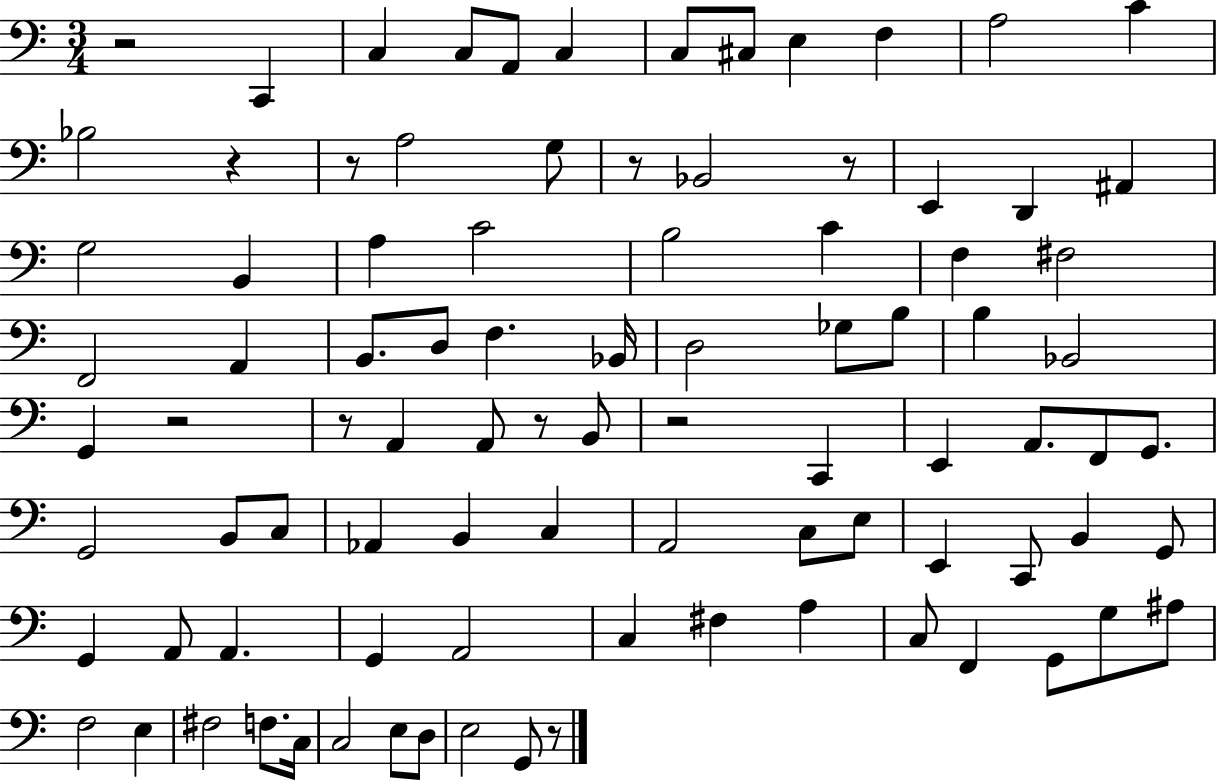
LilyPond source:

{
  \clef bass
  \numericTimeSignature
  \time 3/4
  \key c \major
  r2 c,4 | c4 c8 a,8 c4 | c8 cis8 e4 f4 | a2 c'4 | \break bes2 r4 | r8 a2 g8 | r8 bes,2 r8 | e,4 d,4 ais,4 | \break g2 b,4 | a4 c'2 | b2 c'4 | f4 fis2 | \break f,2 a,4 | b,8. d8 f4. bes,16 | d2 ges8 b8 | b4 bes,2 | \break g,4 r2 | r8 a,4 a,8 r8 b,8 | r2 c,4 | e,4 a,8. f,8 g,8. | \break g,2 b,8 c8 | aes,4 b,4 c4 | a,2 c8 e8 | e,4 c,8 b,4 g,8 | \break g,4 a,8 a,4. | g,4 a,2 | c4 fis4 a4 | c8 f,4 g,8 g8 ais8 | \break f2 e4 | fis2 f8. c16 | c2 e8 d8 | e2 g,8 r8 | \break \bar "|."
}